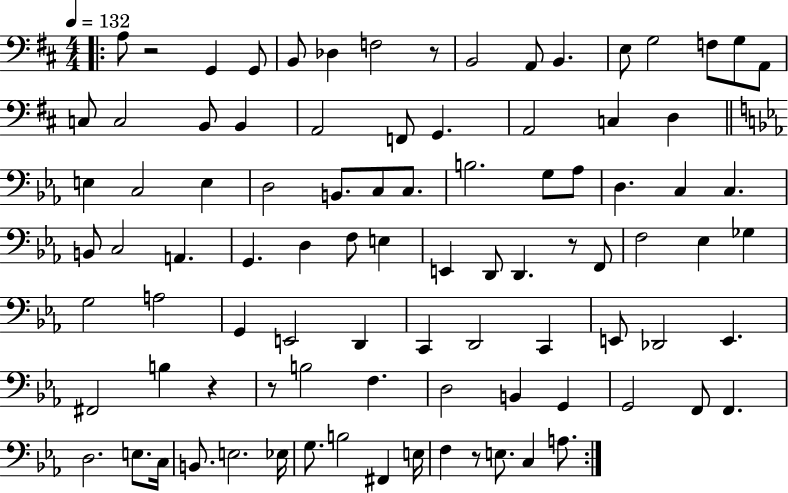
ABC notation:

X:1
T:
M:4/4
L:1/8
Q:1/4=132
K:D clef=bass
|: A, z4 G,,2 G,, | B,, _D,2 =F,4 z | B,,4 A,, B,,3 | E, G,4 =F, G, A,, |
=C, =C,4 B,, B,,2 | A,,4 =F,, G,,3 | A,,4 =C,2 D,2 ||
K:Eb clef=bass
=E,2 C,4 =E,2 | D,4 =B,,3/2 C, C,3/2 | =B,6 G, A, | D,3 C,2 C,3 |
=B,, C,4 =A,,3 | G,,3 D,2 F, =E,2 | =E,,2 D,, D,,3 z F,, | F,4 E,2 _G,2 |
G,4 =A,4 | G,,2 =E,,4 D,,2 | C,,2 D,,4 C,,2 | =E,, _D,,4 =E,,3 |
^F,,4 =B,2 z2 | z =B,4 F,3 | D,4 =B,,2 G,,2 | G,,4 F,, F,,3 |
D,6 =E,3/2 C,/2 | =B,,3/2 =E,6 _E,/2 | G,3/2 =B,4 ^F,,2 =E,/2 | F,2 z =E,3/2 C,2 =A,3/2 :|